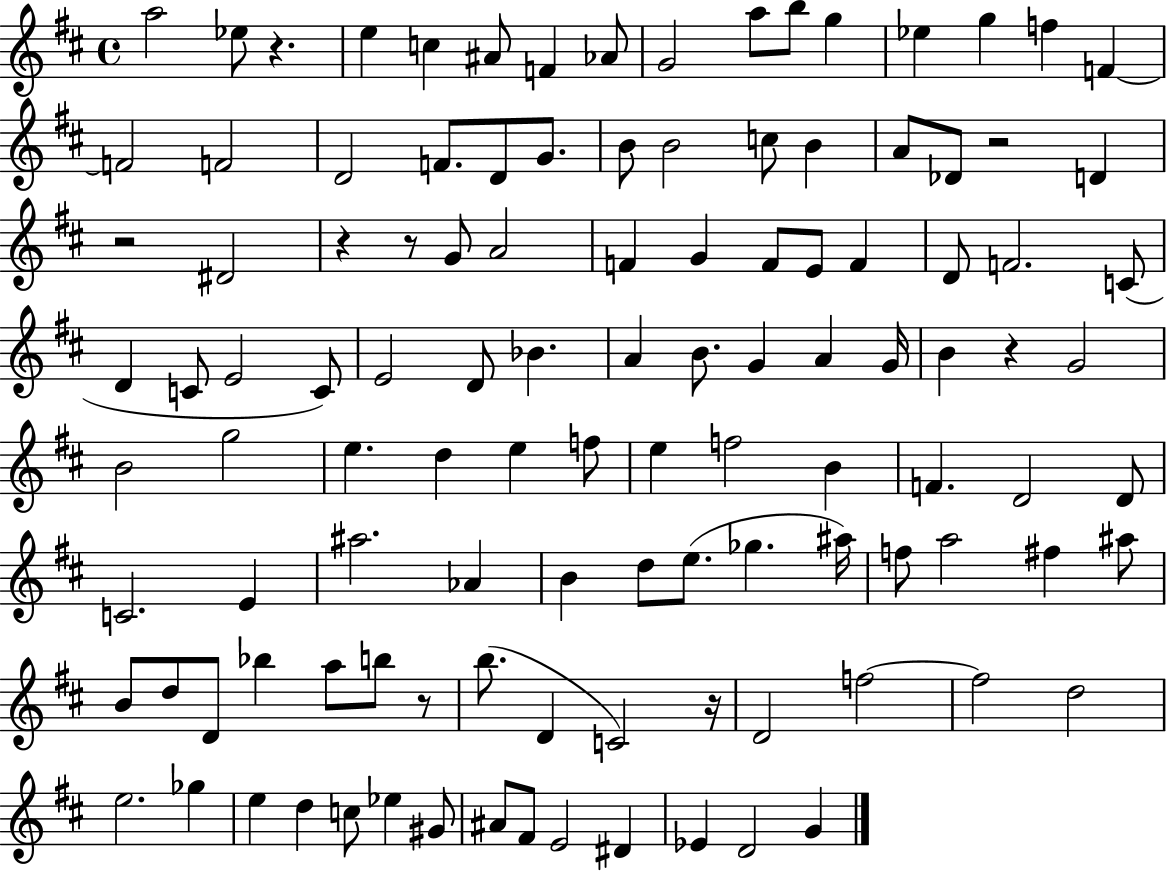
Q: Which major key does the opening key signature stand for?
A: D major